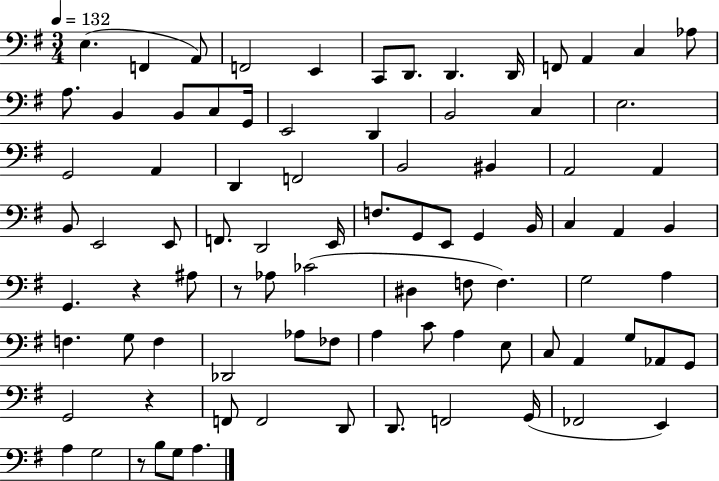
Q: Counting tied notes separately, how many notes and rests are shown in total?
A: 87